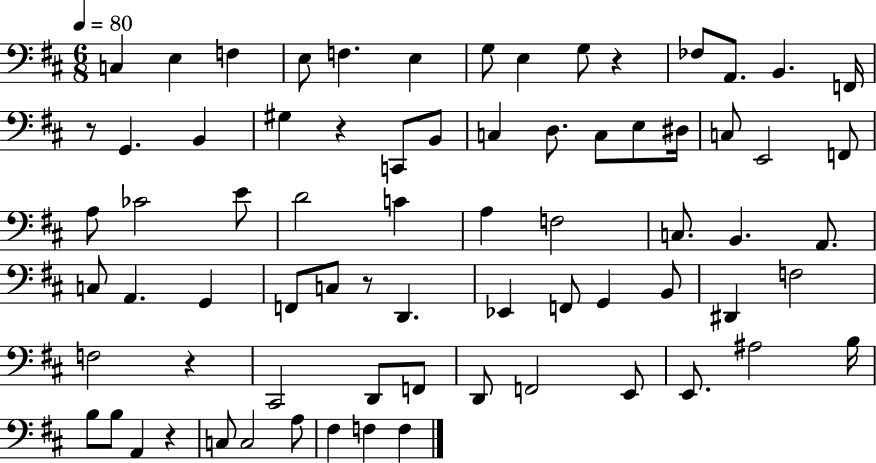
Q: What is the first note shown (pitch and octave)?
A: C3